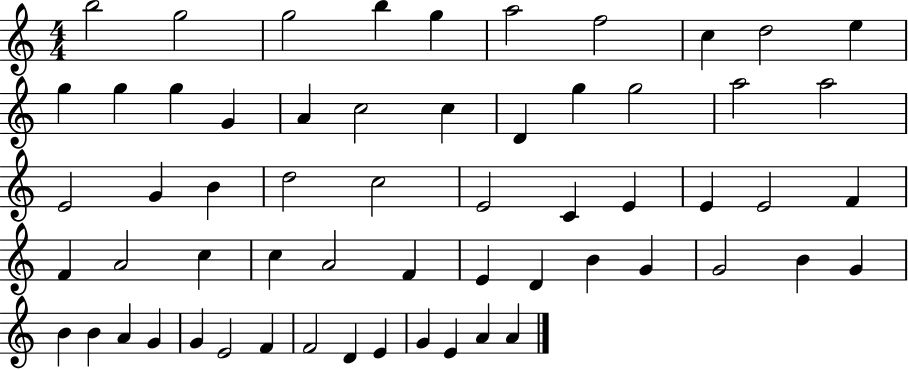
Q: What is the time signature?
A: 4/4